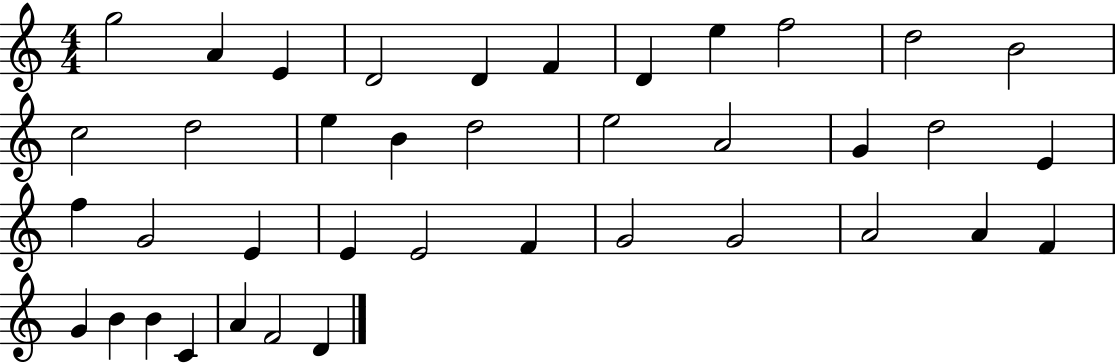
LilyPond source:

{
  \clef treble
  \numericTimeSignature
  \time 4/4
  \key c \major
  g''2 a'4 e'4 | d'2 d'4 f'4 | d'4 e''4 f''2 | d''2 b'2 | \break c''2 d''2 | e''4 b'4 d''2 | e''2 a'2 | g'4 d''2 e'4 | \break f''4 g'2 e'4 | e'4 e'2 f'4 | g'2 g'2 | a'2 a'4 f'4 | \break g'4 b'4 b'4 c'4 | a'4 f'2 d'4 | \bar "|."
}